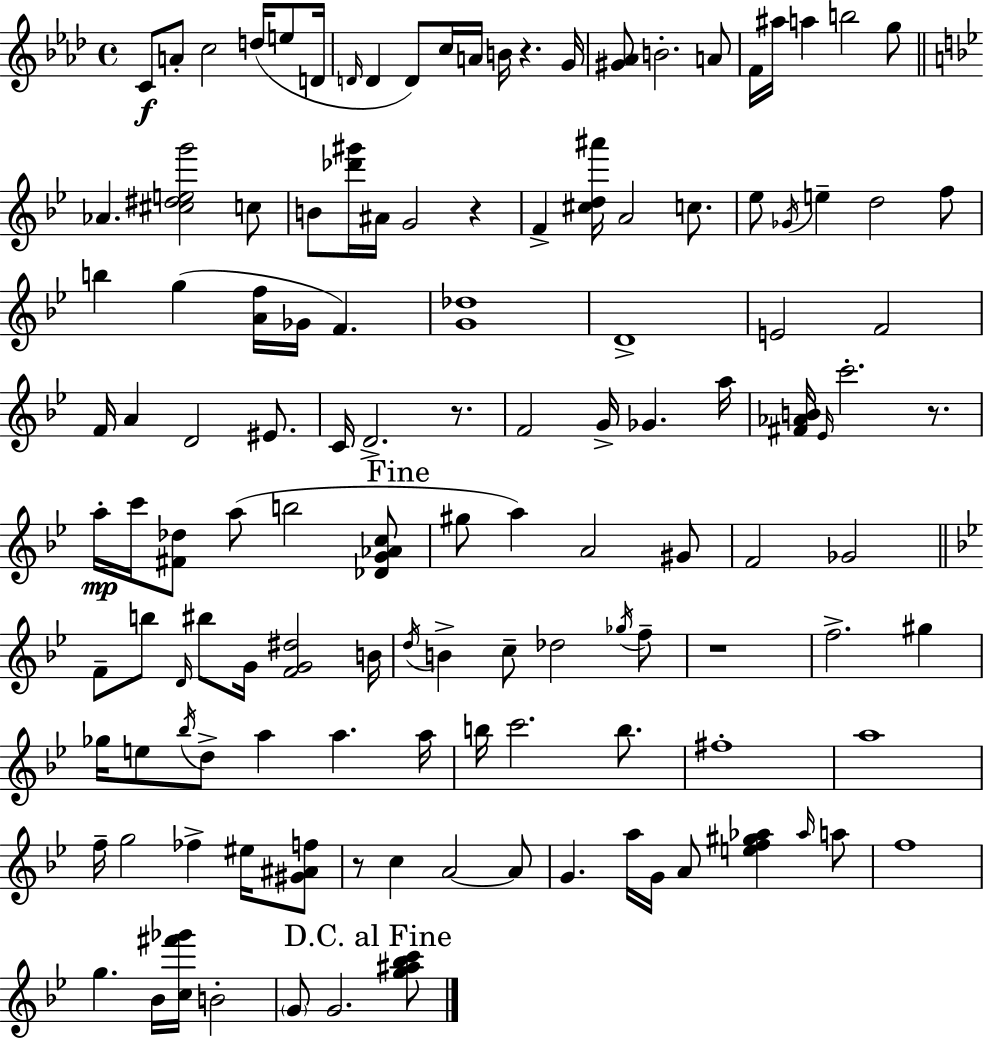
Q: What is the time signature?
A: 4/4